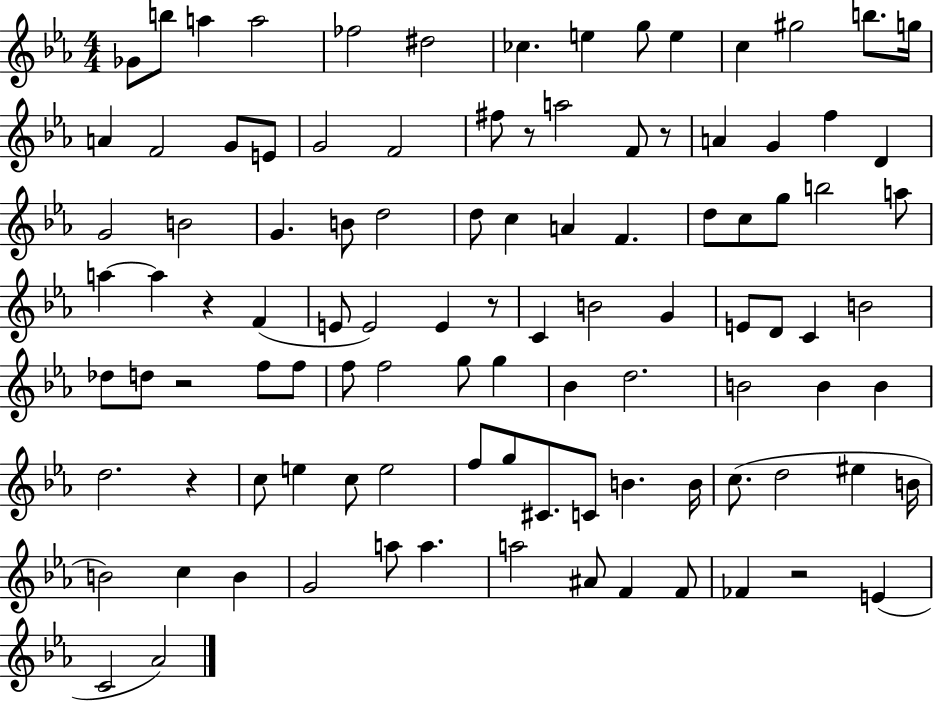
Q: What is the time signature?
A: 4/4